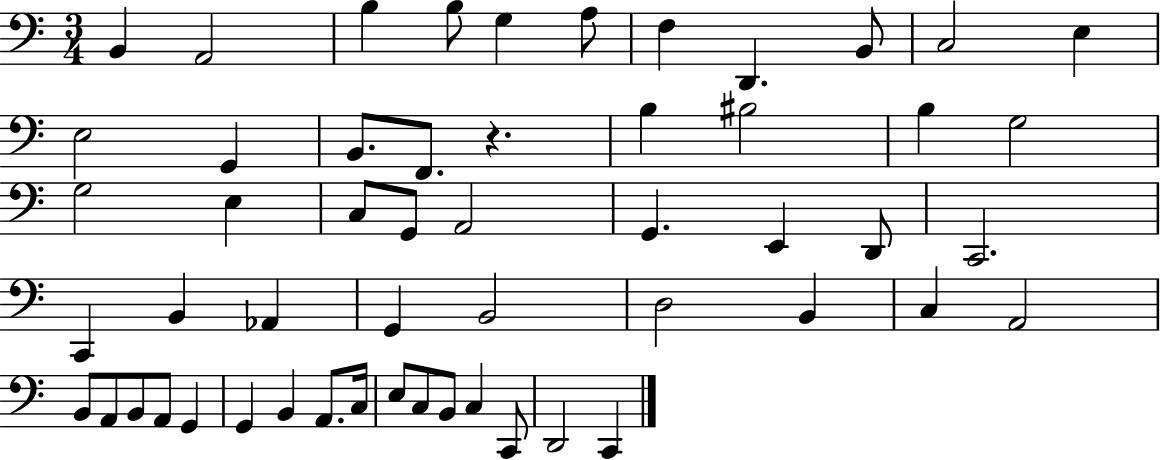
X:1
T:
M:3/4
L:1/8
K:C clef=bass
B,,2 A,,4 | B,2 B, G,2 A, | F,2 D,,3 B,, | C,4 E,2 |
E,4 G,,2 | B,,3/2 F,,3/2 z3 | B,2 ^B,4 | B,2 G,4 |
G,4 E,2 | C, G,, A,,4 | G,,3 E,,2 D,, | C,,6 |
C,,2 B,,2 _A,,2 | G,,2 B,,4 | D,4 B,,2 | C,2 A,,4 |
B,, A,, B,, A,, G,,2 | G,,2 B,,2 A,,3/2 C,/2 | E, C, B,, C,2 C,, | D,,4 C,,2 |]